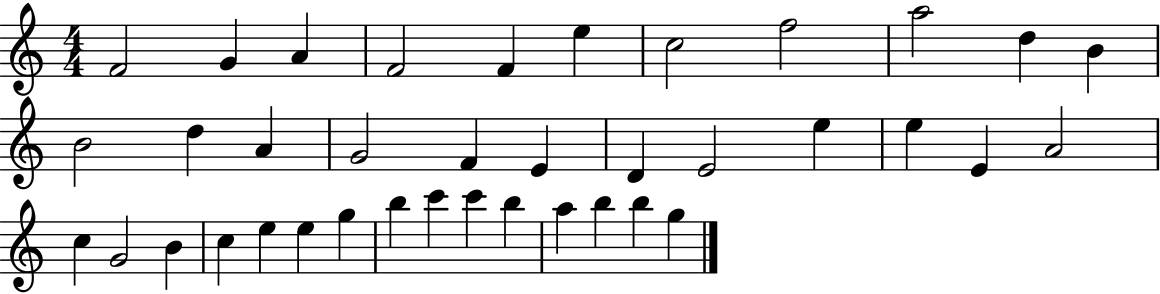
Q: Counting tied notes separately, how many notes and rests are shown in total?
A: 38